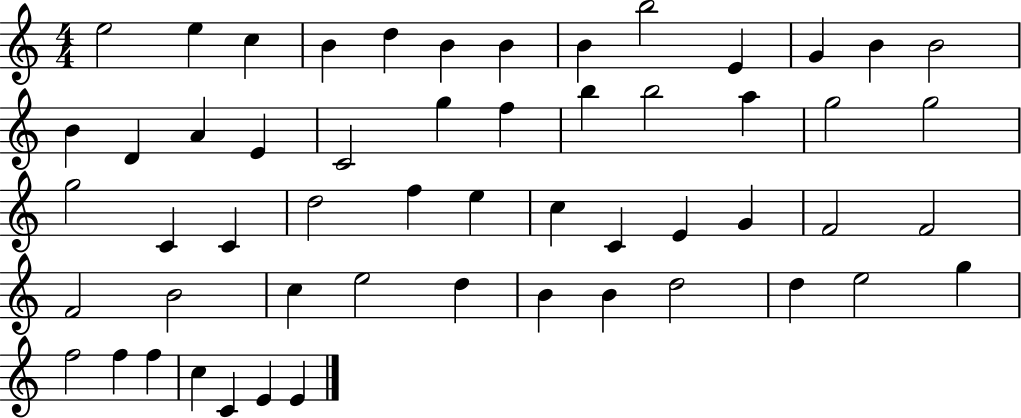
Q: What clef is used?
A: treble